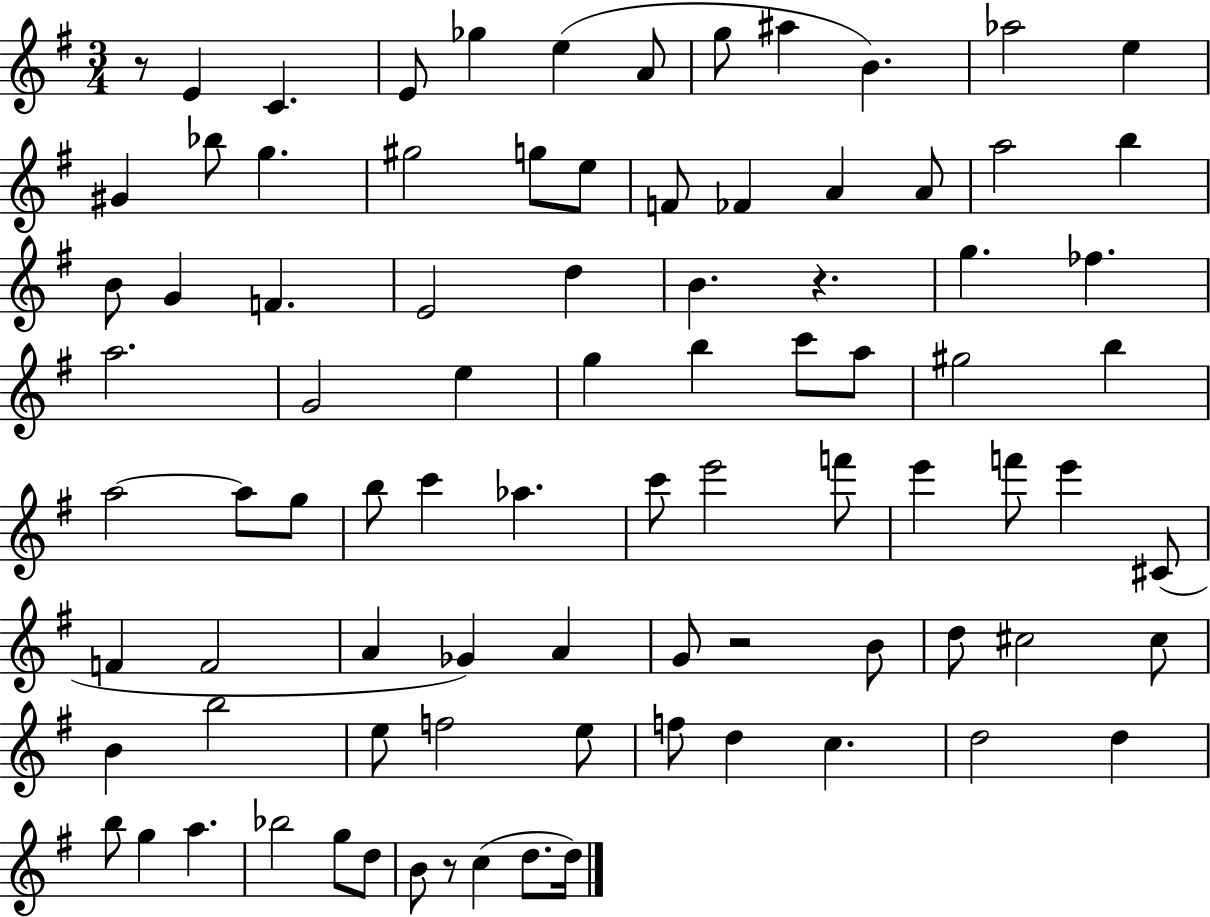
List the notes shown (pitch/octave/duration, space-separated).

R/e E4/q C4/q. E4/e Gb5/q E5/q A4/e G5/e A#5/q B4/q. Ab5/h E5/q G#4/q Bb5/e G5/q. G#5/h G5/e E5/e F4/e Fb4/q A4/q A4/e A5/h B5/q B4/e G4/q F4/q. E4/h D5/q B4/q. R/q. G5/q. Fb5/q. A5/h. G4/h E5/q G5/q B5/q C6/e A5/e G#5/h B5/q A5/h A5/e G5/e B5/e C6/q Ab5/q. C6/e E6/h F6/e E6/q F6/e E6/q C#4/e F4/q F4/h A4/q Gb4/q A4/q G4/e R/h B4/e D5/e C#5/h C#5/e B4/q B5/h E5/e F5/h E5/e F5/e D5/q C5/q. D5/h D5/q B5/e G5/q A5/q. Bb5/h G5/e D5/e B4/e R/e C5/q D5/e. D5/s